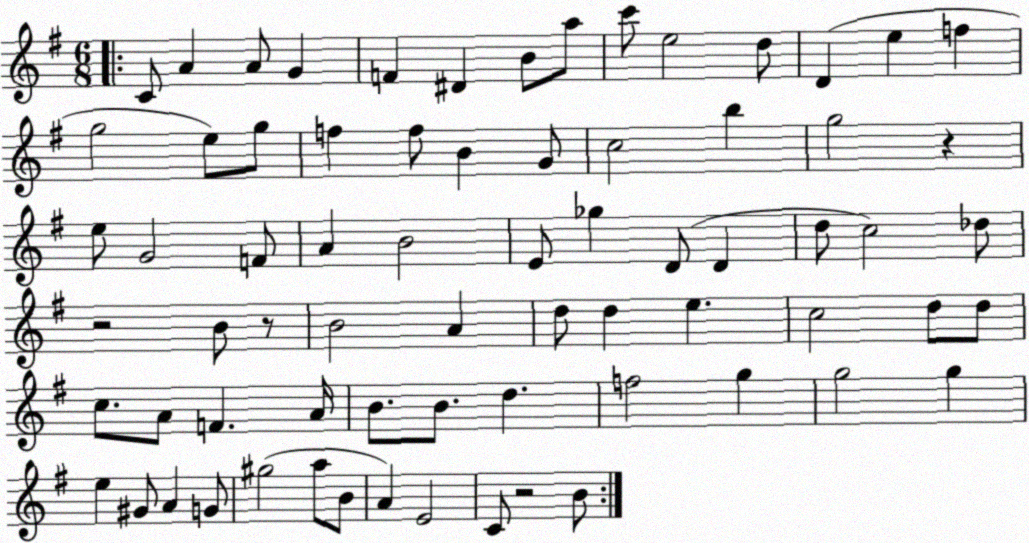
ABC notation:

X:1
T:
M:6/8
L:1/8
K:G
|: C A2 A G2 | =F2 ^D2 B a | c' e4 d | (D2 e2 =f2 |
g4 e) g | =f2 =f B2 G | c4 b2 | g4 z2 |
e G4 =F | A2 B4 | E _g2 (D D2 | d c4) _d |
z4 B z | B4 A2 | d d2 e3 | c4 d d |
c3/2 A =F3 A/2 | B3/2 B3/2 d3 | =f4 g2 | g4 g2 |
e2 ^G A2 =G | (^g4 a B | A2) E4 | C z4 B :|